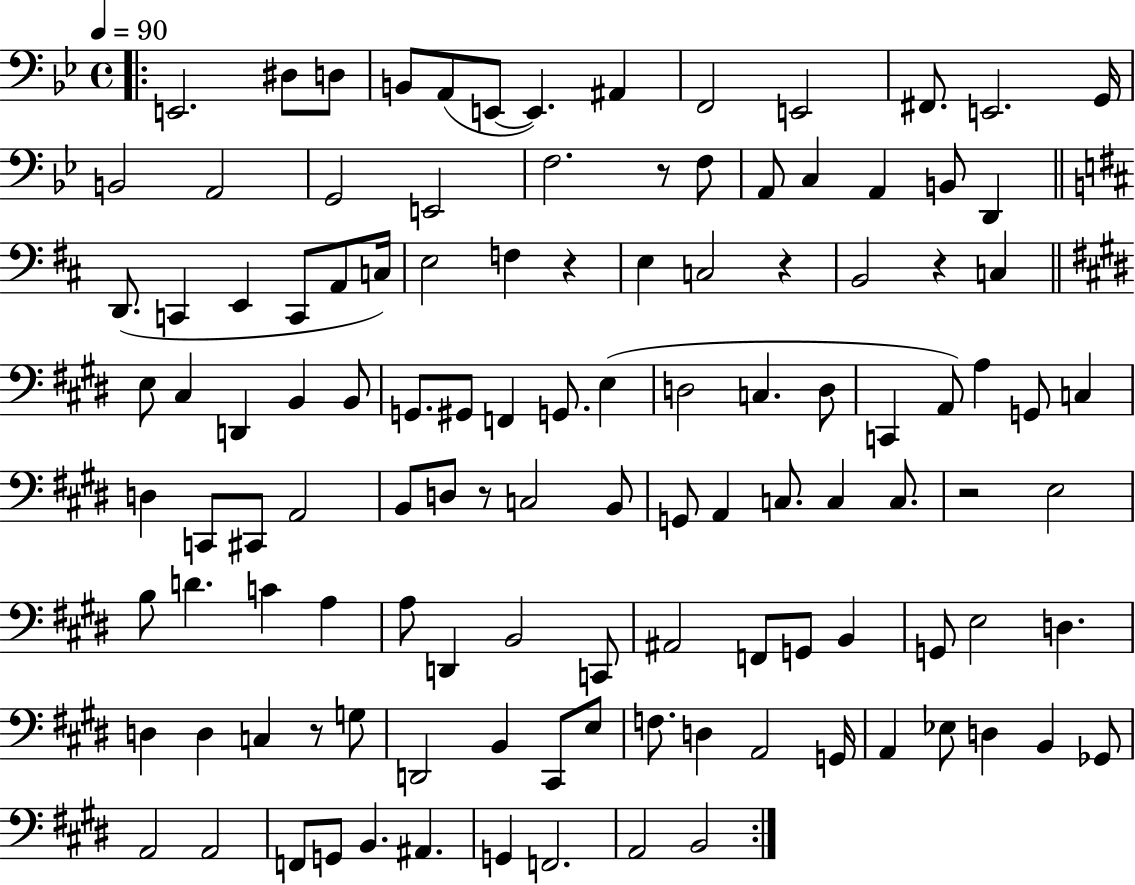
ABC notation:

X:1
T:
M:C
L:1/8
Q:1/4=90
K:Bb clef=bass
|: =E,,6 ^D, =D, | =B,, (A,, =E,,- =E,,3) ^A,,2 | F,,4 =E,,4 | ^F,,3/2 =E,,6 G,,/2 |
=B,,4 A,,4 | G,,4 =E,,4 | F,6 z F, | A,, C,2 A,,2 =B,, D,,2 ||
K:D clef=bass
(D,,3/2 =C,,2 E,,2 =C,, A,, =C,/2) | E,4 =F,2 z2 | E,2 =C,4 z2 | B,,4 z2 =C,2 ||
K:E clef=bass
E, C,2 =D,,2 B,,2 B,, | =G,,3/2 ^G,, =F,,2 =G,,3/2 (E,2 | =D,4 =C,3 =D, | =C,,2 A,,) A,2 =G,, =C,2 |
=D,2 =C,, ^C,, A,,4 | B,, =D, z =C,4 B,, | =G,, A,,2 =C,3/2 =C,2 =C,3/2 | z4 E,4 |
B, =D3 =C2 A,2 | A, =D,,2 B,,4 =C,, | ^A,,4 =F,, =G,, B,,2 | =G,, E,4 =D,3 |
=D,2 =D,2 =C,2 z =G, | =D,,4 B,,2 C,, E, | =F,3/2 =D,2 A,,4 =G,,/2 | A,,2 _E, =D,2 B,,2 _G,, |
A,,4 A,,4 | =F,, =G,, B,,3 ^A,,3 | =G,,2 =F,,6 | A,,4 B,,4 :|